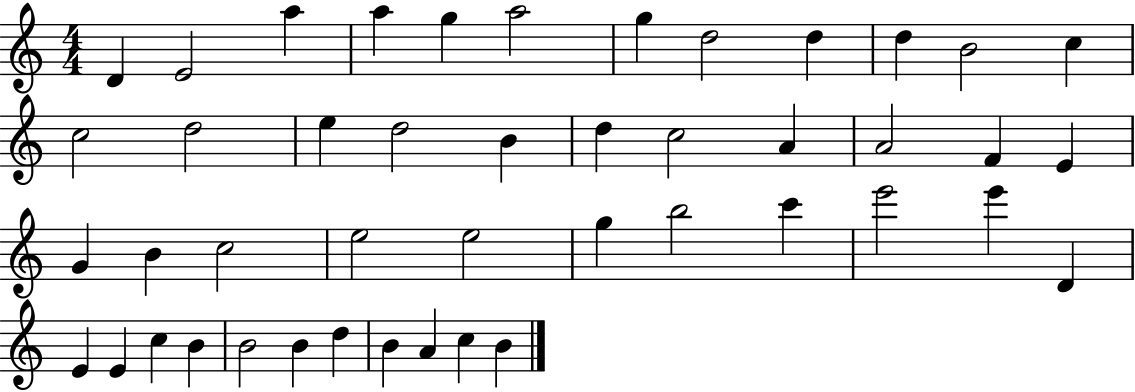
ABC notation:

X:1
T:
M:4/4
L:1/8
K:C
D2 E4 a2 | a2 g2 a4 | g2 d4 d2 | d2 B4 c2 |
c4 d4 | e2 d4 B2 | d2 c4 A2 | A4 F2 E2 |
G2 B2 c4 | e4 e4 | g2 b4 c'2 | e'4 e'2 D2 |
E2 E2 c2 B2 | B4 B2 d2 | B2 A2 c2 B2 |]